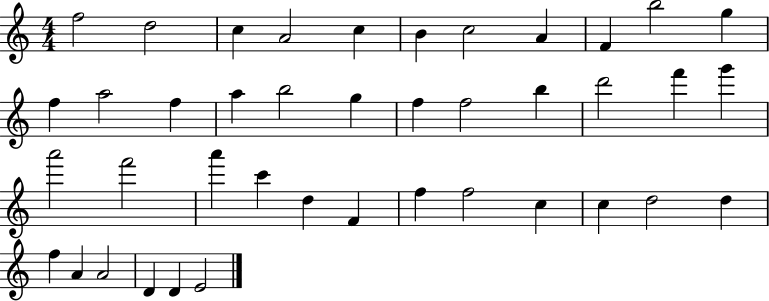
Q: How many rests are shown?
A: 0